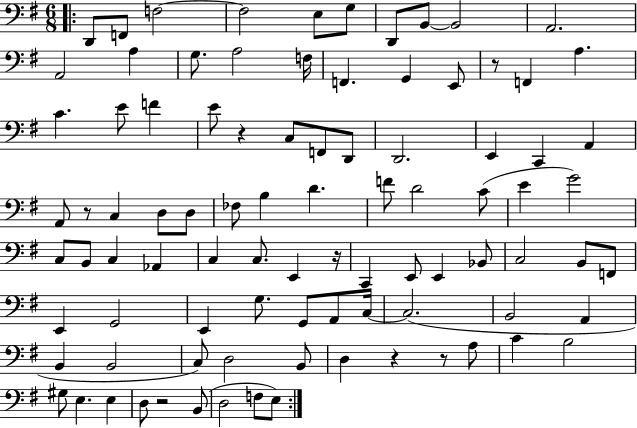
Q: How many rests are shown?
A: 7